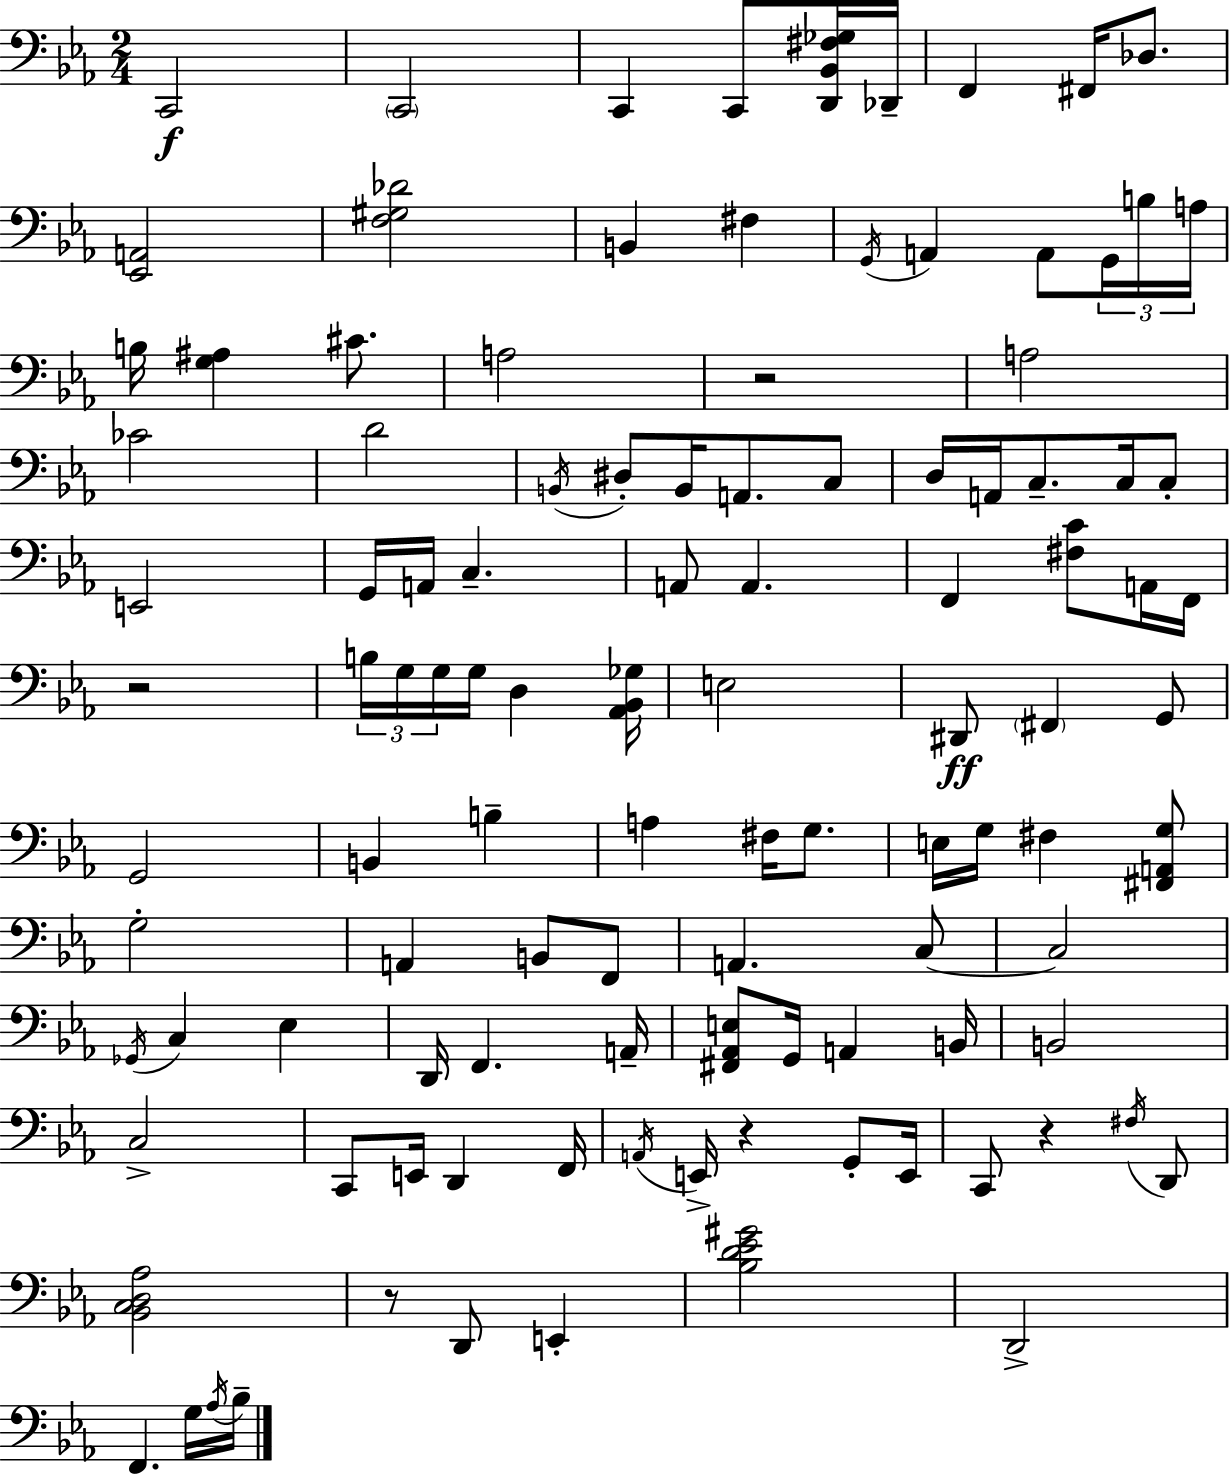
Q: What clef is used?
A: bass